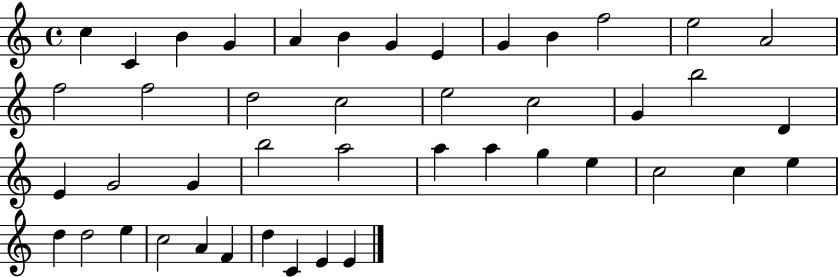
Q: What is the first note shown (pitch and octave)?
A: C5